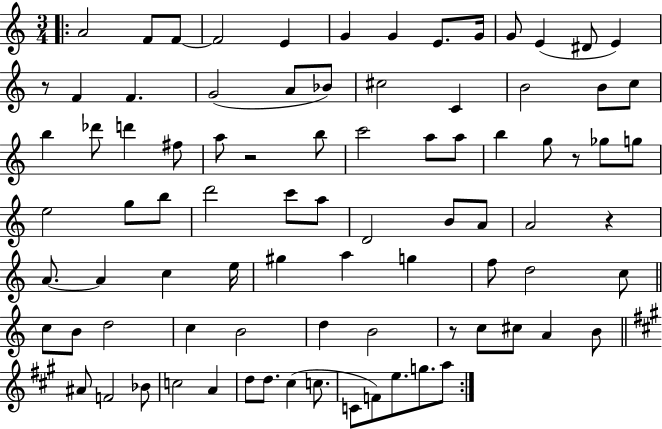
{
  \clef treble
  \numericTimeSignature
  \time 3/4
  \key c \major
  \repeat volta 2 { \bar ".|:" a'2 f'8 f'8~ | f'2 e'4 | g'4 g'4 e'8. g'16 | g'8 e'4( dis'8 e'4) | \break r8 f'4 f'4. | g'2( a'8 bes'8) | cis''2 c'4 | b'2 b'8 c''8 | \break b''4 des'''8 d'''4 fis''8 | a''8 r2 b''8 | c'''2 a''8 a''8 | b''4 g''8 r8 ges''8 g''8 | \break e''2 g''8 b''8 | d'''2 c'''8 a''8 | d'2 b'8 a'8 | a'2 r4 | \break a'8.~ a'4 c''4 e''16 | gis''4 a''4 g''4 | f''8 d''2 c''8 | \bar "||" \break \key a \minor c''8 b'8 d''2 | c''4 b'2 | d''4 b'2 | r8 c''8 cis''8 a'4 b'8 | \break \bar "||" \break \key a \major ais'8 f'2 bes'8 | c''2 a'4 | d''8 d''8. cis''4( c''8. | c'8 f'8) e''8. g''8. a''8 | \break }
}